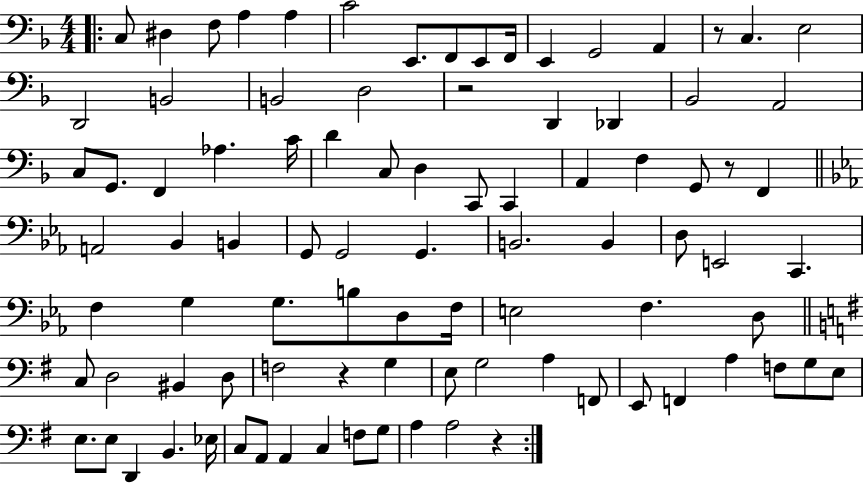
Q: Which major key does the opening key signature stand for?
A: F major